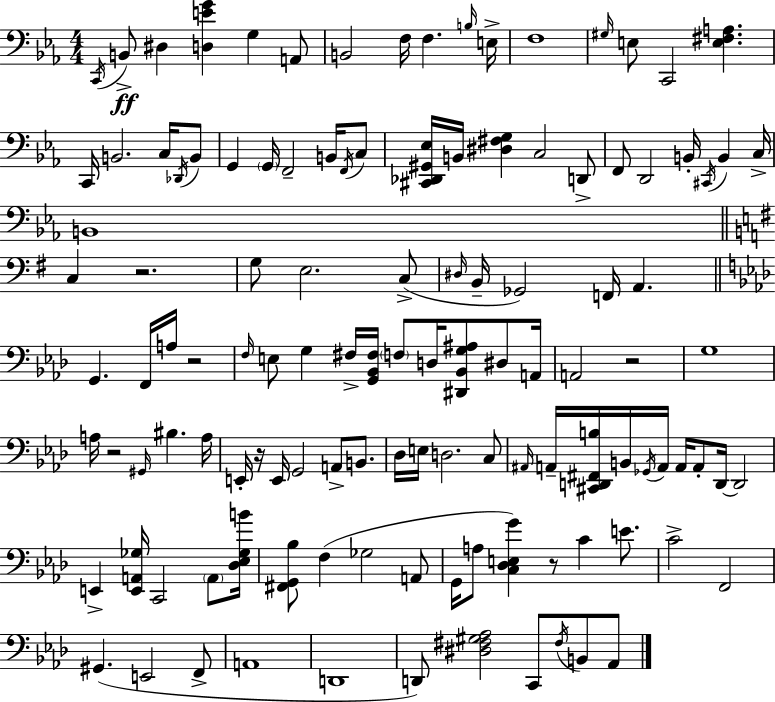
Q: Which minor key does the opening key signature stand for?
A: C minor